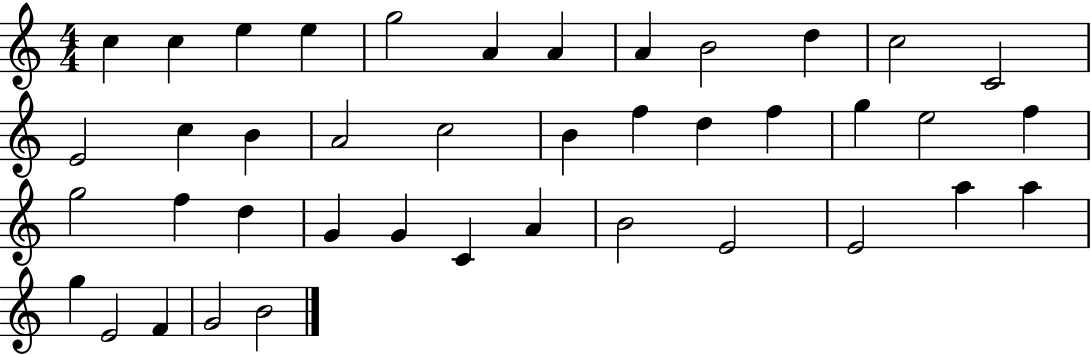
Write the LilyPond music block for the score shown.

{
  \clef treble
  \numericTimeSignature
  \time 4/4
  \key c \major
  c''4 c''4 e''4 e''4 | g''2 a'4 a'4 | a'4 b'2 d''4 | c''2 c'2 | \break e'2 c''4 b'4 | a'2 c''2 | b'4 f''4 d''4 f''4 | g''4 e''2 f''4 | \break g''2 f''4 d''4 | g'4 g'4 c'4 a'4 | b'2 e'2 | e'2 a''4 a''4 | \break g''4 e'2 f'4 | g'2 b'2 | \bar "|."
}